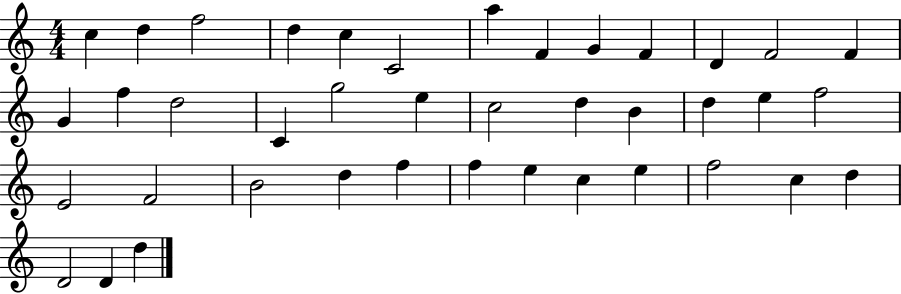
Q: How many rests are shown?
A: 0